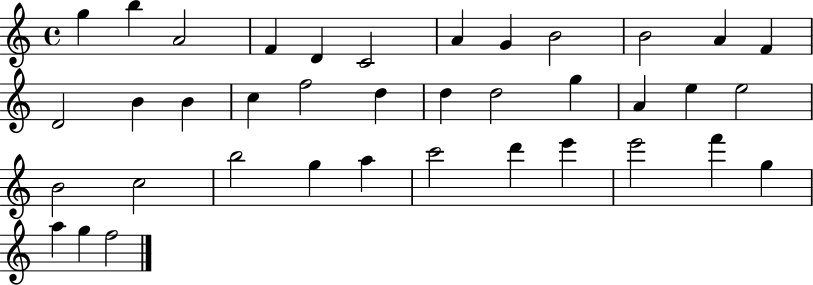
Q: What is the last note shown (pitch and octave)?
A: F5